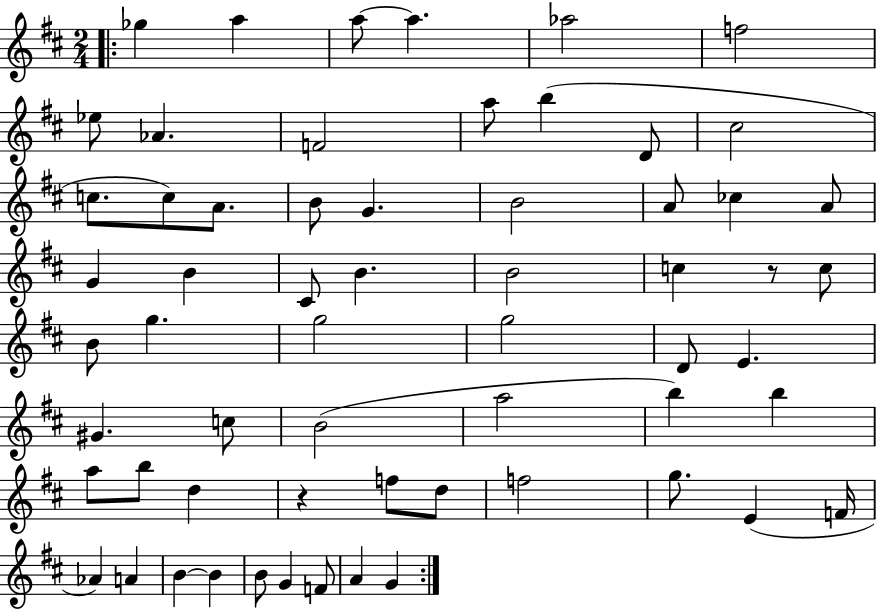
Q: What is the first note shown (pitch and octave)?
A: Gb5